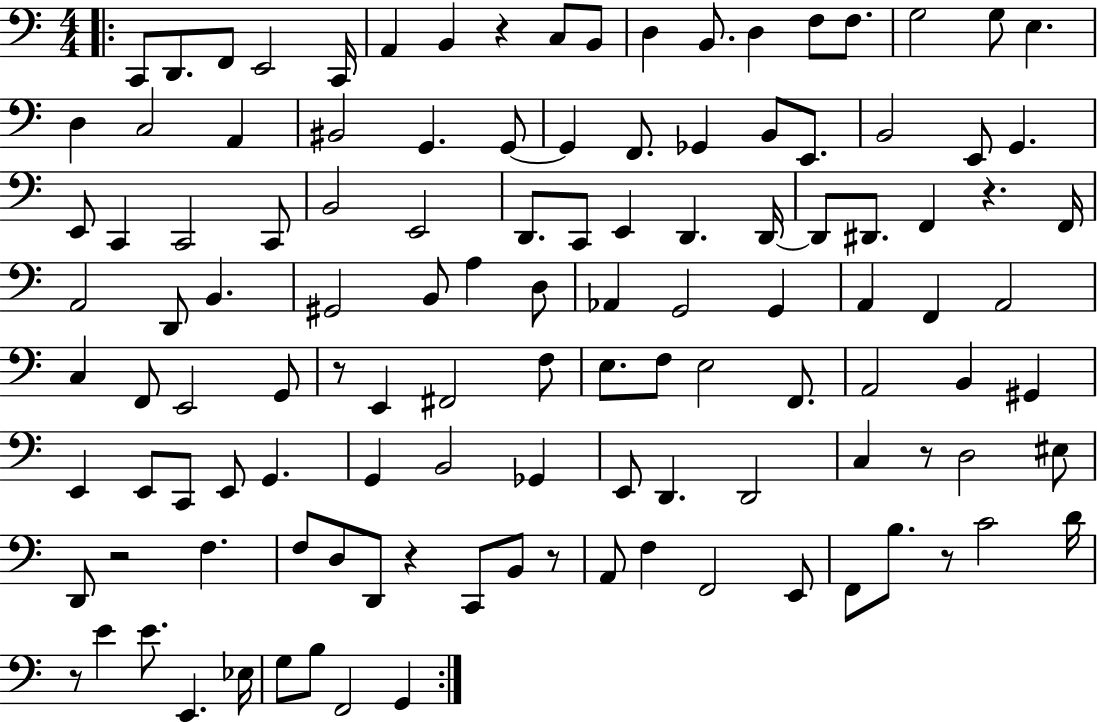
C2/e D2/e. F2/e E2/h C2/s A2/q B2/q R/q C3/e B2/e D3/q B2/e. D3/q F3/e F3/e. G3/h G3/e E3/q. D3/q C3/h A2/q B#2/h G2/q. G2/e G2/q F2/e. Gb2/q B2/e E2/e. B2/h E2/e G2/q. E2/e C2/q C2/h C2/e B2/h E2/h D2/e. C2/e E2/q D2/q. D2/s D2/e D#2/e. F2/q R/q. F2/s A2/h D2/e B2/q. G#2/h B2/e A3/q D3/e Ab2/q G2/h G2/q A2/q F2/q A2/h C3/q F2/e E2/h G2/e R/e E2/q F#2/h F3/e E3/e. F3/e E3/h F2/e. A2/h B2/q G#2/q E2/q E2/e C2/e E2/e G2/q. G2/q B2/h Gb2/q E2/e D2/q. D2/h C3/q R/e D3/h E#3/e D2/e R/h F3/q. F3/e D3/e D2/e R/q C2/e B2/e R/e A2/e F3/q F2/h E2/e F2/e B3/e. R/e C4/h D4/s R/e E4/q E4/e. E2/q. Eb3/s G3/e B3/e F2/h G2/q